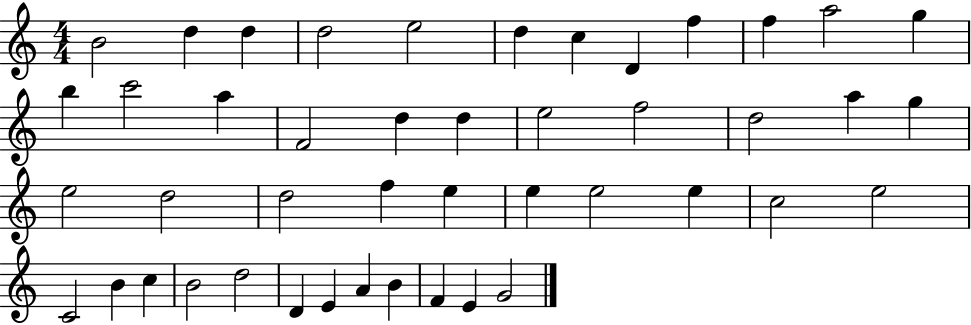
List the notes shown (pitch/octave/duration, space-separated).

B4/h D5/q D5/q D5/h E5/h D5/q C5/q D4/q F5/q F5/q A5/h G5/q B5/q C6/h A5/q F4/h D5/q D5/q E5/h F5/h D5/h A5/q G5/q E5/h D5/h D5/h F5/q E5/q E5/q E5/h E5/q C5/h E5/h C4/h B4/q C5/q B4/h D5/h D4/q E4/q A4/q B4/q F4/q E4/q G4/h